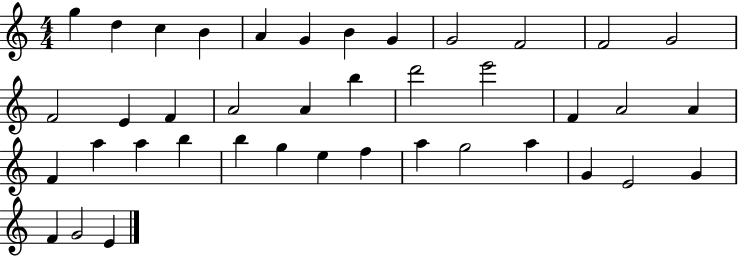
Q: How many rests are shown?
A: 0